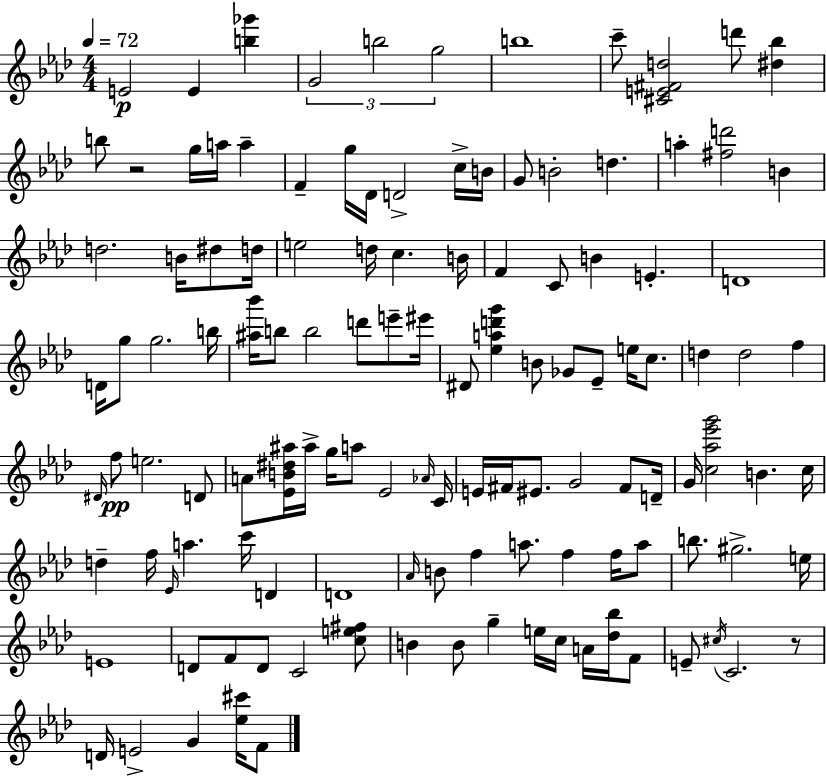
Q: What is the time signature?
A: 4/4